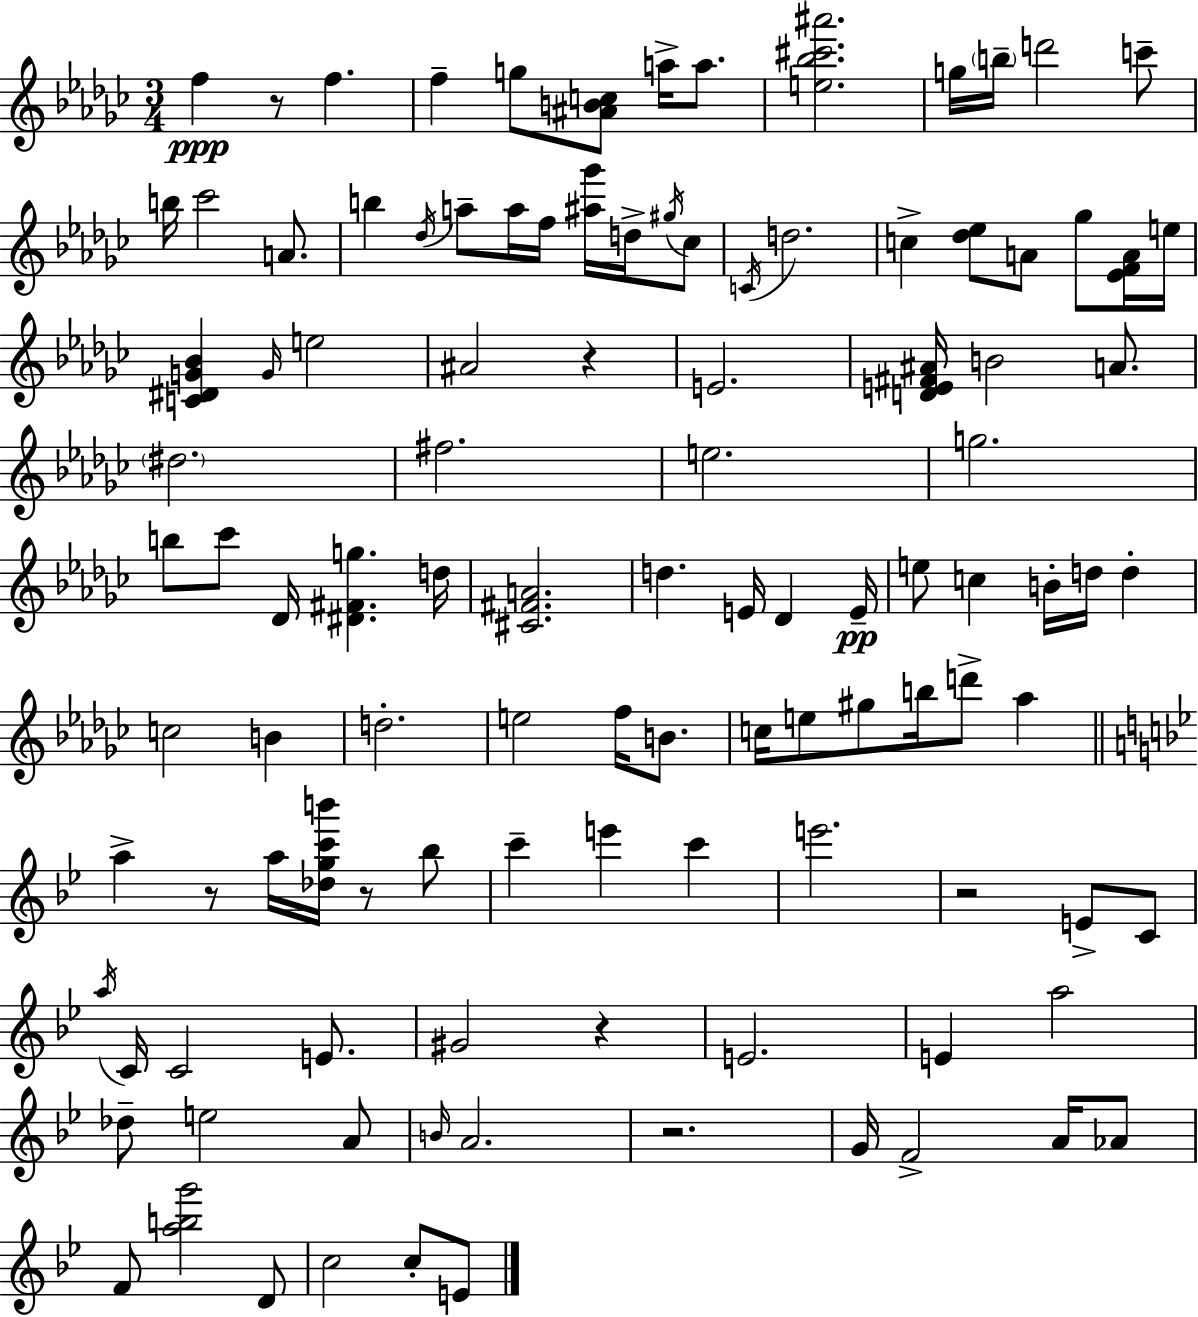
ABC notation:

X:1
T:
M:3/4
L:1/8
K:Ebm
!ppp!f2 z f3 | !tenuto!f2 =g [^A=B=c] !accent!=a/2 =a3/2 | [=eb^c'^a']6 | =g/2 !tenuto!=b/2 =d'4 !tenuto!=c' |
=b/2 c'4 =A3/2 | =b2 {/d/2} !tenuto!=a =a/2 f/2 [^ag']/2 !accent!=d/2 {/^g/2} c | {/=C/2} =d6 | !accent!=c2 [de] =A g [EF=A]/2 =e/2 |
[=C^D=GB]2 {=G/2} =e4 | ^A4 z2 | =E6 | [=D=E^F^A]/2 =B4 =A3/2 |
^d6 | ^f6 | =e6 | =g6 |
=b c' D/2 [^D^F=g]3 =d/2 | [^C^F=A]6 | =d3 =E/2 _D2 !pp!!tenuto!=E/2 | =e =c2 .=B/2 =d/2 .=d2 |
=c4 =B2 | .=d6 | =e4 f/2 =B3/2 | =c/2 =e ^g =b/2 !accent!=d' a2 ||
K:Gm
!accent!a2 z a/2 [_dgc'=b']/2 z _b | !tenuto!c'2 =e'2 c'2 | =e'6 | z4 !accent!=E C |
{/a/2} C/2 C4 =E3/2 | ^G4 z2 | =E6 | =E2 a4 |
!tenuto!_d =e4 A | {=B/2} A6 | z6 | G/2 !accent!F4 A/2 _A |
F [a=bg']4 D | c4 .c =E |]